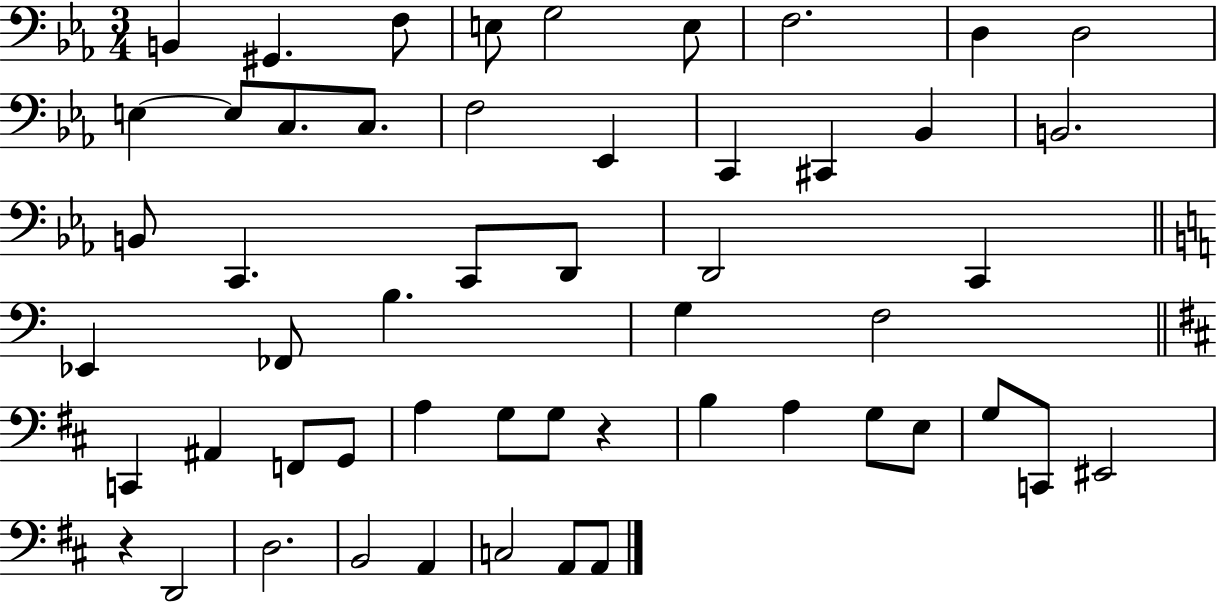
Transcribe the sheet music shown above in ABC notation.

X:1
T:
M:3/4
L:1/8
K:Eb clef=bass
=B,,2 ^G,,3 F, | =E, G,4 =E, | F,6 | D,2 D,4 |
=E,2- =E, C,3/2 C,3/2 | F,4 E,,2 | C,,2 ^C,,2 B,,2 | =B,,6 |
=B,, C,,3 C,, D,, | D,,4 C,,2 ||
K:C clef=bass
_E,,2 _F,, B,3 | G,2 F,4 ||
K:D clef=bass
=C,,2 ^A,,2 =F,, G,, | A,2 G, G, z2 | B,2 A,2 G, E, | G, =C,, ^E,,4 |
z2 D,,4 | D,6 | B,,4 A,,2 | =C,4 A,, A,, |]